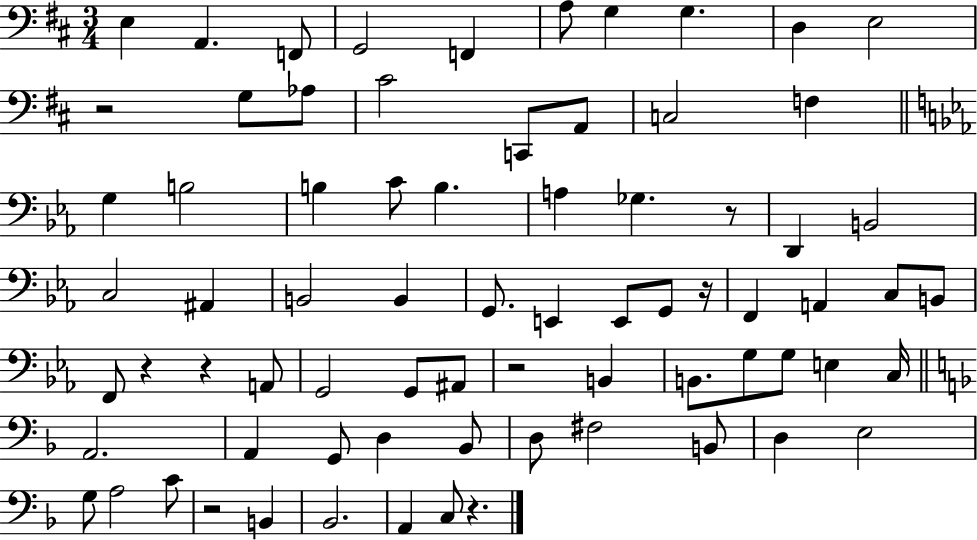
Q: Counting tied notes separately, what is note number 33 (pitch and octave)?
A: E2